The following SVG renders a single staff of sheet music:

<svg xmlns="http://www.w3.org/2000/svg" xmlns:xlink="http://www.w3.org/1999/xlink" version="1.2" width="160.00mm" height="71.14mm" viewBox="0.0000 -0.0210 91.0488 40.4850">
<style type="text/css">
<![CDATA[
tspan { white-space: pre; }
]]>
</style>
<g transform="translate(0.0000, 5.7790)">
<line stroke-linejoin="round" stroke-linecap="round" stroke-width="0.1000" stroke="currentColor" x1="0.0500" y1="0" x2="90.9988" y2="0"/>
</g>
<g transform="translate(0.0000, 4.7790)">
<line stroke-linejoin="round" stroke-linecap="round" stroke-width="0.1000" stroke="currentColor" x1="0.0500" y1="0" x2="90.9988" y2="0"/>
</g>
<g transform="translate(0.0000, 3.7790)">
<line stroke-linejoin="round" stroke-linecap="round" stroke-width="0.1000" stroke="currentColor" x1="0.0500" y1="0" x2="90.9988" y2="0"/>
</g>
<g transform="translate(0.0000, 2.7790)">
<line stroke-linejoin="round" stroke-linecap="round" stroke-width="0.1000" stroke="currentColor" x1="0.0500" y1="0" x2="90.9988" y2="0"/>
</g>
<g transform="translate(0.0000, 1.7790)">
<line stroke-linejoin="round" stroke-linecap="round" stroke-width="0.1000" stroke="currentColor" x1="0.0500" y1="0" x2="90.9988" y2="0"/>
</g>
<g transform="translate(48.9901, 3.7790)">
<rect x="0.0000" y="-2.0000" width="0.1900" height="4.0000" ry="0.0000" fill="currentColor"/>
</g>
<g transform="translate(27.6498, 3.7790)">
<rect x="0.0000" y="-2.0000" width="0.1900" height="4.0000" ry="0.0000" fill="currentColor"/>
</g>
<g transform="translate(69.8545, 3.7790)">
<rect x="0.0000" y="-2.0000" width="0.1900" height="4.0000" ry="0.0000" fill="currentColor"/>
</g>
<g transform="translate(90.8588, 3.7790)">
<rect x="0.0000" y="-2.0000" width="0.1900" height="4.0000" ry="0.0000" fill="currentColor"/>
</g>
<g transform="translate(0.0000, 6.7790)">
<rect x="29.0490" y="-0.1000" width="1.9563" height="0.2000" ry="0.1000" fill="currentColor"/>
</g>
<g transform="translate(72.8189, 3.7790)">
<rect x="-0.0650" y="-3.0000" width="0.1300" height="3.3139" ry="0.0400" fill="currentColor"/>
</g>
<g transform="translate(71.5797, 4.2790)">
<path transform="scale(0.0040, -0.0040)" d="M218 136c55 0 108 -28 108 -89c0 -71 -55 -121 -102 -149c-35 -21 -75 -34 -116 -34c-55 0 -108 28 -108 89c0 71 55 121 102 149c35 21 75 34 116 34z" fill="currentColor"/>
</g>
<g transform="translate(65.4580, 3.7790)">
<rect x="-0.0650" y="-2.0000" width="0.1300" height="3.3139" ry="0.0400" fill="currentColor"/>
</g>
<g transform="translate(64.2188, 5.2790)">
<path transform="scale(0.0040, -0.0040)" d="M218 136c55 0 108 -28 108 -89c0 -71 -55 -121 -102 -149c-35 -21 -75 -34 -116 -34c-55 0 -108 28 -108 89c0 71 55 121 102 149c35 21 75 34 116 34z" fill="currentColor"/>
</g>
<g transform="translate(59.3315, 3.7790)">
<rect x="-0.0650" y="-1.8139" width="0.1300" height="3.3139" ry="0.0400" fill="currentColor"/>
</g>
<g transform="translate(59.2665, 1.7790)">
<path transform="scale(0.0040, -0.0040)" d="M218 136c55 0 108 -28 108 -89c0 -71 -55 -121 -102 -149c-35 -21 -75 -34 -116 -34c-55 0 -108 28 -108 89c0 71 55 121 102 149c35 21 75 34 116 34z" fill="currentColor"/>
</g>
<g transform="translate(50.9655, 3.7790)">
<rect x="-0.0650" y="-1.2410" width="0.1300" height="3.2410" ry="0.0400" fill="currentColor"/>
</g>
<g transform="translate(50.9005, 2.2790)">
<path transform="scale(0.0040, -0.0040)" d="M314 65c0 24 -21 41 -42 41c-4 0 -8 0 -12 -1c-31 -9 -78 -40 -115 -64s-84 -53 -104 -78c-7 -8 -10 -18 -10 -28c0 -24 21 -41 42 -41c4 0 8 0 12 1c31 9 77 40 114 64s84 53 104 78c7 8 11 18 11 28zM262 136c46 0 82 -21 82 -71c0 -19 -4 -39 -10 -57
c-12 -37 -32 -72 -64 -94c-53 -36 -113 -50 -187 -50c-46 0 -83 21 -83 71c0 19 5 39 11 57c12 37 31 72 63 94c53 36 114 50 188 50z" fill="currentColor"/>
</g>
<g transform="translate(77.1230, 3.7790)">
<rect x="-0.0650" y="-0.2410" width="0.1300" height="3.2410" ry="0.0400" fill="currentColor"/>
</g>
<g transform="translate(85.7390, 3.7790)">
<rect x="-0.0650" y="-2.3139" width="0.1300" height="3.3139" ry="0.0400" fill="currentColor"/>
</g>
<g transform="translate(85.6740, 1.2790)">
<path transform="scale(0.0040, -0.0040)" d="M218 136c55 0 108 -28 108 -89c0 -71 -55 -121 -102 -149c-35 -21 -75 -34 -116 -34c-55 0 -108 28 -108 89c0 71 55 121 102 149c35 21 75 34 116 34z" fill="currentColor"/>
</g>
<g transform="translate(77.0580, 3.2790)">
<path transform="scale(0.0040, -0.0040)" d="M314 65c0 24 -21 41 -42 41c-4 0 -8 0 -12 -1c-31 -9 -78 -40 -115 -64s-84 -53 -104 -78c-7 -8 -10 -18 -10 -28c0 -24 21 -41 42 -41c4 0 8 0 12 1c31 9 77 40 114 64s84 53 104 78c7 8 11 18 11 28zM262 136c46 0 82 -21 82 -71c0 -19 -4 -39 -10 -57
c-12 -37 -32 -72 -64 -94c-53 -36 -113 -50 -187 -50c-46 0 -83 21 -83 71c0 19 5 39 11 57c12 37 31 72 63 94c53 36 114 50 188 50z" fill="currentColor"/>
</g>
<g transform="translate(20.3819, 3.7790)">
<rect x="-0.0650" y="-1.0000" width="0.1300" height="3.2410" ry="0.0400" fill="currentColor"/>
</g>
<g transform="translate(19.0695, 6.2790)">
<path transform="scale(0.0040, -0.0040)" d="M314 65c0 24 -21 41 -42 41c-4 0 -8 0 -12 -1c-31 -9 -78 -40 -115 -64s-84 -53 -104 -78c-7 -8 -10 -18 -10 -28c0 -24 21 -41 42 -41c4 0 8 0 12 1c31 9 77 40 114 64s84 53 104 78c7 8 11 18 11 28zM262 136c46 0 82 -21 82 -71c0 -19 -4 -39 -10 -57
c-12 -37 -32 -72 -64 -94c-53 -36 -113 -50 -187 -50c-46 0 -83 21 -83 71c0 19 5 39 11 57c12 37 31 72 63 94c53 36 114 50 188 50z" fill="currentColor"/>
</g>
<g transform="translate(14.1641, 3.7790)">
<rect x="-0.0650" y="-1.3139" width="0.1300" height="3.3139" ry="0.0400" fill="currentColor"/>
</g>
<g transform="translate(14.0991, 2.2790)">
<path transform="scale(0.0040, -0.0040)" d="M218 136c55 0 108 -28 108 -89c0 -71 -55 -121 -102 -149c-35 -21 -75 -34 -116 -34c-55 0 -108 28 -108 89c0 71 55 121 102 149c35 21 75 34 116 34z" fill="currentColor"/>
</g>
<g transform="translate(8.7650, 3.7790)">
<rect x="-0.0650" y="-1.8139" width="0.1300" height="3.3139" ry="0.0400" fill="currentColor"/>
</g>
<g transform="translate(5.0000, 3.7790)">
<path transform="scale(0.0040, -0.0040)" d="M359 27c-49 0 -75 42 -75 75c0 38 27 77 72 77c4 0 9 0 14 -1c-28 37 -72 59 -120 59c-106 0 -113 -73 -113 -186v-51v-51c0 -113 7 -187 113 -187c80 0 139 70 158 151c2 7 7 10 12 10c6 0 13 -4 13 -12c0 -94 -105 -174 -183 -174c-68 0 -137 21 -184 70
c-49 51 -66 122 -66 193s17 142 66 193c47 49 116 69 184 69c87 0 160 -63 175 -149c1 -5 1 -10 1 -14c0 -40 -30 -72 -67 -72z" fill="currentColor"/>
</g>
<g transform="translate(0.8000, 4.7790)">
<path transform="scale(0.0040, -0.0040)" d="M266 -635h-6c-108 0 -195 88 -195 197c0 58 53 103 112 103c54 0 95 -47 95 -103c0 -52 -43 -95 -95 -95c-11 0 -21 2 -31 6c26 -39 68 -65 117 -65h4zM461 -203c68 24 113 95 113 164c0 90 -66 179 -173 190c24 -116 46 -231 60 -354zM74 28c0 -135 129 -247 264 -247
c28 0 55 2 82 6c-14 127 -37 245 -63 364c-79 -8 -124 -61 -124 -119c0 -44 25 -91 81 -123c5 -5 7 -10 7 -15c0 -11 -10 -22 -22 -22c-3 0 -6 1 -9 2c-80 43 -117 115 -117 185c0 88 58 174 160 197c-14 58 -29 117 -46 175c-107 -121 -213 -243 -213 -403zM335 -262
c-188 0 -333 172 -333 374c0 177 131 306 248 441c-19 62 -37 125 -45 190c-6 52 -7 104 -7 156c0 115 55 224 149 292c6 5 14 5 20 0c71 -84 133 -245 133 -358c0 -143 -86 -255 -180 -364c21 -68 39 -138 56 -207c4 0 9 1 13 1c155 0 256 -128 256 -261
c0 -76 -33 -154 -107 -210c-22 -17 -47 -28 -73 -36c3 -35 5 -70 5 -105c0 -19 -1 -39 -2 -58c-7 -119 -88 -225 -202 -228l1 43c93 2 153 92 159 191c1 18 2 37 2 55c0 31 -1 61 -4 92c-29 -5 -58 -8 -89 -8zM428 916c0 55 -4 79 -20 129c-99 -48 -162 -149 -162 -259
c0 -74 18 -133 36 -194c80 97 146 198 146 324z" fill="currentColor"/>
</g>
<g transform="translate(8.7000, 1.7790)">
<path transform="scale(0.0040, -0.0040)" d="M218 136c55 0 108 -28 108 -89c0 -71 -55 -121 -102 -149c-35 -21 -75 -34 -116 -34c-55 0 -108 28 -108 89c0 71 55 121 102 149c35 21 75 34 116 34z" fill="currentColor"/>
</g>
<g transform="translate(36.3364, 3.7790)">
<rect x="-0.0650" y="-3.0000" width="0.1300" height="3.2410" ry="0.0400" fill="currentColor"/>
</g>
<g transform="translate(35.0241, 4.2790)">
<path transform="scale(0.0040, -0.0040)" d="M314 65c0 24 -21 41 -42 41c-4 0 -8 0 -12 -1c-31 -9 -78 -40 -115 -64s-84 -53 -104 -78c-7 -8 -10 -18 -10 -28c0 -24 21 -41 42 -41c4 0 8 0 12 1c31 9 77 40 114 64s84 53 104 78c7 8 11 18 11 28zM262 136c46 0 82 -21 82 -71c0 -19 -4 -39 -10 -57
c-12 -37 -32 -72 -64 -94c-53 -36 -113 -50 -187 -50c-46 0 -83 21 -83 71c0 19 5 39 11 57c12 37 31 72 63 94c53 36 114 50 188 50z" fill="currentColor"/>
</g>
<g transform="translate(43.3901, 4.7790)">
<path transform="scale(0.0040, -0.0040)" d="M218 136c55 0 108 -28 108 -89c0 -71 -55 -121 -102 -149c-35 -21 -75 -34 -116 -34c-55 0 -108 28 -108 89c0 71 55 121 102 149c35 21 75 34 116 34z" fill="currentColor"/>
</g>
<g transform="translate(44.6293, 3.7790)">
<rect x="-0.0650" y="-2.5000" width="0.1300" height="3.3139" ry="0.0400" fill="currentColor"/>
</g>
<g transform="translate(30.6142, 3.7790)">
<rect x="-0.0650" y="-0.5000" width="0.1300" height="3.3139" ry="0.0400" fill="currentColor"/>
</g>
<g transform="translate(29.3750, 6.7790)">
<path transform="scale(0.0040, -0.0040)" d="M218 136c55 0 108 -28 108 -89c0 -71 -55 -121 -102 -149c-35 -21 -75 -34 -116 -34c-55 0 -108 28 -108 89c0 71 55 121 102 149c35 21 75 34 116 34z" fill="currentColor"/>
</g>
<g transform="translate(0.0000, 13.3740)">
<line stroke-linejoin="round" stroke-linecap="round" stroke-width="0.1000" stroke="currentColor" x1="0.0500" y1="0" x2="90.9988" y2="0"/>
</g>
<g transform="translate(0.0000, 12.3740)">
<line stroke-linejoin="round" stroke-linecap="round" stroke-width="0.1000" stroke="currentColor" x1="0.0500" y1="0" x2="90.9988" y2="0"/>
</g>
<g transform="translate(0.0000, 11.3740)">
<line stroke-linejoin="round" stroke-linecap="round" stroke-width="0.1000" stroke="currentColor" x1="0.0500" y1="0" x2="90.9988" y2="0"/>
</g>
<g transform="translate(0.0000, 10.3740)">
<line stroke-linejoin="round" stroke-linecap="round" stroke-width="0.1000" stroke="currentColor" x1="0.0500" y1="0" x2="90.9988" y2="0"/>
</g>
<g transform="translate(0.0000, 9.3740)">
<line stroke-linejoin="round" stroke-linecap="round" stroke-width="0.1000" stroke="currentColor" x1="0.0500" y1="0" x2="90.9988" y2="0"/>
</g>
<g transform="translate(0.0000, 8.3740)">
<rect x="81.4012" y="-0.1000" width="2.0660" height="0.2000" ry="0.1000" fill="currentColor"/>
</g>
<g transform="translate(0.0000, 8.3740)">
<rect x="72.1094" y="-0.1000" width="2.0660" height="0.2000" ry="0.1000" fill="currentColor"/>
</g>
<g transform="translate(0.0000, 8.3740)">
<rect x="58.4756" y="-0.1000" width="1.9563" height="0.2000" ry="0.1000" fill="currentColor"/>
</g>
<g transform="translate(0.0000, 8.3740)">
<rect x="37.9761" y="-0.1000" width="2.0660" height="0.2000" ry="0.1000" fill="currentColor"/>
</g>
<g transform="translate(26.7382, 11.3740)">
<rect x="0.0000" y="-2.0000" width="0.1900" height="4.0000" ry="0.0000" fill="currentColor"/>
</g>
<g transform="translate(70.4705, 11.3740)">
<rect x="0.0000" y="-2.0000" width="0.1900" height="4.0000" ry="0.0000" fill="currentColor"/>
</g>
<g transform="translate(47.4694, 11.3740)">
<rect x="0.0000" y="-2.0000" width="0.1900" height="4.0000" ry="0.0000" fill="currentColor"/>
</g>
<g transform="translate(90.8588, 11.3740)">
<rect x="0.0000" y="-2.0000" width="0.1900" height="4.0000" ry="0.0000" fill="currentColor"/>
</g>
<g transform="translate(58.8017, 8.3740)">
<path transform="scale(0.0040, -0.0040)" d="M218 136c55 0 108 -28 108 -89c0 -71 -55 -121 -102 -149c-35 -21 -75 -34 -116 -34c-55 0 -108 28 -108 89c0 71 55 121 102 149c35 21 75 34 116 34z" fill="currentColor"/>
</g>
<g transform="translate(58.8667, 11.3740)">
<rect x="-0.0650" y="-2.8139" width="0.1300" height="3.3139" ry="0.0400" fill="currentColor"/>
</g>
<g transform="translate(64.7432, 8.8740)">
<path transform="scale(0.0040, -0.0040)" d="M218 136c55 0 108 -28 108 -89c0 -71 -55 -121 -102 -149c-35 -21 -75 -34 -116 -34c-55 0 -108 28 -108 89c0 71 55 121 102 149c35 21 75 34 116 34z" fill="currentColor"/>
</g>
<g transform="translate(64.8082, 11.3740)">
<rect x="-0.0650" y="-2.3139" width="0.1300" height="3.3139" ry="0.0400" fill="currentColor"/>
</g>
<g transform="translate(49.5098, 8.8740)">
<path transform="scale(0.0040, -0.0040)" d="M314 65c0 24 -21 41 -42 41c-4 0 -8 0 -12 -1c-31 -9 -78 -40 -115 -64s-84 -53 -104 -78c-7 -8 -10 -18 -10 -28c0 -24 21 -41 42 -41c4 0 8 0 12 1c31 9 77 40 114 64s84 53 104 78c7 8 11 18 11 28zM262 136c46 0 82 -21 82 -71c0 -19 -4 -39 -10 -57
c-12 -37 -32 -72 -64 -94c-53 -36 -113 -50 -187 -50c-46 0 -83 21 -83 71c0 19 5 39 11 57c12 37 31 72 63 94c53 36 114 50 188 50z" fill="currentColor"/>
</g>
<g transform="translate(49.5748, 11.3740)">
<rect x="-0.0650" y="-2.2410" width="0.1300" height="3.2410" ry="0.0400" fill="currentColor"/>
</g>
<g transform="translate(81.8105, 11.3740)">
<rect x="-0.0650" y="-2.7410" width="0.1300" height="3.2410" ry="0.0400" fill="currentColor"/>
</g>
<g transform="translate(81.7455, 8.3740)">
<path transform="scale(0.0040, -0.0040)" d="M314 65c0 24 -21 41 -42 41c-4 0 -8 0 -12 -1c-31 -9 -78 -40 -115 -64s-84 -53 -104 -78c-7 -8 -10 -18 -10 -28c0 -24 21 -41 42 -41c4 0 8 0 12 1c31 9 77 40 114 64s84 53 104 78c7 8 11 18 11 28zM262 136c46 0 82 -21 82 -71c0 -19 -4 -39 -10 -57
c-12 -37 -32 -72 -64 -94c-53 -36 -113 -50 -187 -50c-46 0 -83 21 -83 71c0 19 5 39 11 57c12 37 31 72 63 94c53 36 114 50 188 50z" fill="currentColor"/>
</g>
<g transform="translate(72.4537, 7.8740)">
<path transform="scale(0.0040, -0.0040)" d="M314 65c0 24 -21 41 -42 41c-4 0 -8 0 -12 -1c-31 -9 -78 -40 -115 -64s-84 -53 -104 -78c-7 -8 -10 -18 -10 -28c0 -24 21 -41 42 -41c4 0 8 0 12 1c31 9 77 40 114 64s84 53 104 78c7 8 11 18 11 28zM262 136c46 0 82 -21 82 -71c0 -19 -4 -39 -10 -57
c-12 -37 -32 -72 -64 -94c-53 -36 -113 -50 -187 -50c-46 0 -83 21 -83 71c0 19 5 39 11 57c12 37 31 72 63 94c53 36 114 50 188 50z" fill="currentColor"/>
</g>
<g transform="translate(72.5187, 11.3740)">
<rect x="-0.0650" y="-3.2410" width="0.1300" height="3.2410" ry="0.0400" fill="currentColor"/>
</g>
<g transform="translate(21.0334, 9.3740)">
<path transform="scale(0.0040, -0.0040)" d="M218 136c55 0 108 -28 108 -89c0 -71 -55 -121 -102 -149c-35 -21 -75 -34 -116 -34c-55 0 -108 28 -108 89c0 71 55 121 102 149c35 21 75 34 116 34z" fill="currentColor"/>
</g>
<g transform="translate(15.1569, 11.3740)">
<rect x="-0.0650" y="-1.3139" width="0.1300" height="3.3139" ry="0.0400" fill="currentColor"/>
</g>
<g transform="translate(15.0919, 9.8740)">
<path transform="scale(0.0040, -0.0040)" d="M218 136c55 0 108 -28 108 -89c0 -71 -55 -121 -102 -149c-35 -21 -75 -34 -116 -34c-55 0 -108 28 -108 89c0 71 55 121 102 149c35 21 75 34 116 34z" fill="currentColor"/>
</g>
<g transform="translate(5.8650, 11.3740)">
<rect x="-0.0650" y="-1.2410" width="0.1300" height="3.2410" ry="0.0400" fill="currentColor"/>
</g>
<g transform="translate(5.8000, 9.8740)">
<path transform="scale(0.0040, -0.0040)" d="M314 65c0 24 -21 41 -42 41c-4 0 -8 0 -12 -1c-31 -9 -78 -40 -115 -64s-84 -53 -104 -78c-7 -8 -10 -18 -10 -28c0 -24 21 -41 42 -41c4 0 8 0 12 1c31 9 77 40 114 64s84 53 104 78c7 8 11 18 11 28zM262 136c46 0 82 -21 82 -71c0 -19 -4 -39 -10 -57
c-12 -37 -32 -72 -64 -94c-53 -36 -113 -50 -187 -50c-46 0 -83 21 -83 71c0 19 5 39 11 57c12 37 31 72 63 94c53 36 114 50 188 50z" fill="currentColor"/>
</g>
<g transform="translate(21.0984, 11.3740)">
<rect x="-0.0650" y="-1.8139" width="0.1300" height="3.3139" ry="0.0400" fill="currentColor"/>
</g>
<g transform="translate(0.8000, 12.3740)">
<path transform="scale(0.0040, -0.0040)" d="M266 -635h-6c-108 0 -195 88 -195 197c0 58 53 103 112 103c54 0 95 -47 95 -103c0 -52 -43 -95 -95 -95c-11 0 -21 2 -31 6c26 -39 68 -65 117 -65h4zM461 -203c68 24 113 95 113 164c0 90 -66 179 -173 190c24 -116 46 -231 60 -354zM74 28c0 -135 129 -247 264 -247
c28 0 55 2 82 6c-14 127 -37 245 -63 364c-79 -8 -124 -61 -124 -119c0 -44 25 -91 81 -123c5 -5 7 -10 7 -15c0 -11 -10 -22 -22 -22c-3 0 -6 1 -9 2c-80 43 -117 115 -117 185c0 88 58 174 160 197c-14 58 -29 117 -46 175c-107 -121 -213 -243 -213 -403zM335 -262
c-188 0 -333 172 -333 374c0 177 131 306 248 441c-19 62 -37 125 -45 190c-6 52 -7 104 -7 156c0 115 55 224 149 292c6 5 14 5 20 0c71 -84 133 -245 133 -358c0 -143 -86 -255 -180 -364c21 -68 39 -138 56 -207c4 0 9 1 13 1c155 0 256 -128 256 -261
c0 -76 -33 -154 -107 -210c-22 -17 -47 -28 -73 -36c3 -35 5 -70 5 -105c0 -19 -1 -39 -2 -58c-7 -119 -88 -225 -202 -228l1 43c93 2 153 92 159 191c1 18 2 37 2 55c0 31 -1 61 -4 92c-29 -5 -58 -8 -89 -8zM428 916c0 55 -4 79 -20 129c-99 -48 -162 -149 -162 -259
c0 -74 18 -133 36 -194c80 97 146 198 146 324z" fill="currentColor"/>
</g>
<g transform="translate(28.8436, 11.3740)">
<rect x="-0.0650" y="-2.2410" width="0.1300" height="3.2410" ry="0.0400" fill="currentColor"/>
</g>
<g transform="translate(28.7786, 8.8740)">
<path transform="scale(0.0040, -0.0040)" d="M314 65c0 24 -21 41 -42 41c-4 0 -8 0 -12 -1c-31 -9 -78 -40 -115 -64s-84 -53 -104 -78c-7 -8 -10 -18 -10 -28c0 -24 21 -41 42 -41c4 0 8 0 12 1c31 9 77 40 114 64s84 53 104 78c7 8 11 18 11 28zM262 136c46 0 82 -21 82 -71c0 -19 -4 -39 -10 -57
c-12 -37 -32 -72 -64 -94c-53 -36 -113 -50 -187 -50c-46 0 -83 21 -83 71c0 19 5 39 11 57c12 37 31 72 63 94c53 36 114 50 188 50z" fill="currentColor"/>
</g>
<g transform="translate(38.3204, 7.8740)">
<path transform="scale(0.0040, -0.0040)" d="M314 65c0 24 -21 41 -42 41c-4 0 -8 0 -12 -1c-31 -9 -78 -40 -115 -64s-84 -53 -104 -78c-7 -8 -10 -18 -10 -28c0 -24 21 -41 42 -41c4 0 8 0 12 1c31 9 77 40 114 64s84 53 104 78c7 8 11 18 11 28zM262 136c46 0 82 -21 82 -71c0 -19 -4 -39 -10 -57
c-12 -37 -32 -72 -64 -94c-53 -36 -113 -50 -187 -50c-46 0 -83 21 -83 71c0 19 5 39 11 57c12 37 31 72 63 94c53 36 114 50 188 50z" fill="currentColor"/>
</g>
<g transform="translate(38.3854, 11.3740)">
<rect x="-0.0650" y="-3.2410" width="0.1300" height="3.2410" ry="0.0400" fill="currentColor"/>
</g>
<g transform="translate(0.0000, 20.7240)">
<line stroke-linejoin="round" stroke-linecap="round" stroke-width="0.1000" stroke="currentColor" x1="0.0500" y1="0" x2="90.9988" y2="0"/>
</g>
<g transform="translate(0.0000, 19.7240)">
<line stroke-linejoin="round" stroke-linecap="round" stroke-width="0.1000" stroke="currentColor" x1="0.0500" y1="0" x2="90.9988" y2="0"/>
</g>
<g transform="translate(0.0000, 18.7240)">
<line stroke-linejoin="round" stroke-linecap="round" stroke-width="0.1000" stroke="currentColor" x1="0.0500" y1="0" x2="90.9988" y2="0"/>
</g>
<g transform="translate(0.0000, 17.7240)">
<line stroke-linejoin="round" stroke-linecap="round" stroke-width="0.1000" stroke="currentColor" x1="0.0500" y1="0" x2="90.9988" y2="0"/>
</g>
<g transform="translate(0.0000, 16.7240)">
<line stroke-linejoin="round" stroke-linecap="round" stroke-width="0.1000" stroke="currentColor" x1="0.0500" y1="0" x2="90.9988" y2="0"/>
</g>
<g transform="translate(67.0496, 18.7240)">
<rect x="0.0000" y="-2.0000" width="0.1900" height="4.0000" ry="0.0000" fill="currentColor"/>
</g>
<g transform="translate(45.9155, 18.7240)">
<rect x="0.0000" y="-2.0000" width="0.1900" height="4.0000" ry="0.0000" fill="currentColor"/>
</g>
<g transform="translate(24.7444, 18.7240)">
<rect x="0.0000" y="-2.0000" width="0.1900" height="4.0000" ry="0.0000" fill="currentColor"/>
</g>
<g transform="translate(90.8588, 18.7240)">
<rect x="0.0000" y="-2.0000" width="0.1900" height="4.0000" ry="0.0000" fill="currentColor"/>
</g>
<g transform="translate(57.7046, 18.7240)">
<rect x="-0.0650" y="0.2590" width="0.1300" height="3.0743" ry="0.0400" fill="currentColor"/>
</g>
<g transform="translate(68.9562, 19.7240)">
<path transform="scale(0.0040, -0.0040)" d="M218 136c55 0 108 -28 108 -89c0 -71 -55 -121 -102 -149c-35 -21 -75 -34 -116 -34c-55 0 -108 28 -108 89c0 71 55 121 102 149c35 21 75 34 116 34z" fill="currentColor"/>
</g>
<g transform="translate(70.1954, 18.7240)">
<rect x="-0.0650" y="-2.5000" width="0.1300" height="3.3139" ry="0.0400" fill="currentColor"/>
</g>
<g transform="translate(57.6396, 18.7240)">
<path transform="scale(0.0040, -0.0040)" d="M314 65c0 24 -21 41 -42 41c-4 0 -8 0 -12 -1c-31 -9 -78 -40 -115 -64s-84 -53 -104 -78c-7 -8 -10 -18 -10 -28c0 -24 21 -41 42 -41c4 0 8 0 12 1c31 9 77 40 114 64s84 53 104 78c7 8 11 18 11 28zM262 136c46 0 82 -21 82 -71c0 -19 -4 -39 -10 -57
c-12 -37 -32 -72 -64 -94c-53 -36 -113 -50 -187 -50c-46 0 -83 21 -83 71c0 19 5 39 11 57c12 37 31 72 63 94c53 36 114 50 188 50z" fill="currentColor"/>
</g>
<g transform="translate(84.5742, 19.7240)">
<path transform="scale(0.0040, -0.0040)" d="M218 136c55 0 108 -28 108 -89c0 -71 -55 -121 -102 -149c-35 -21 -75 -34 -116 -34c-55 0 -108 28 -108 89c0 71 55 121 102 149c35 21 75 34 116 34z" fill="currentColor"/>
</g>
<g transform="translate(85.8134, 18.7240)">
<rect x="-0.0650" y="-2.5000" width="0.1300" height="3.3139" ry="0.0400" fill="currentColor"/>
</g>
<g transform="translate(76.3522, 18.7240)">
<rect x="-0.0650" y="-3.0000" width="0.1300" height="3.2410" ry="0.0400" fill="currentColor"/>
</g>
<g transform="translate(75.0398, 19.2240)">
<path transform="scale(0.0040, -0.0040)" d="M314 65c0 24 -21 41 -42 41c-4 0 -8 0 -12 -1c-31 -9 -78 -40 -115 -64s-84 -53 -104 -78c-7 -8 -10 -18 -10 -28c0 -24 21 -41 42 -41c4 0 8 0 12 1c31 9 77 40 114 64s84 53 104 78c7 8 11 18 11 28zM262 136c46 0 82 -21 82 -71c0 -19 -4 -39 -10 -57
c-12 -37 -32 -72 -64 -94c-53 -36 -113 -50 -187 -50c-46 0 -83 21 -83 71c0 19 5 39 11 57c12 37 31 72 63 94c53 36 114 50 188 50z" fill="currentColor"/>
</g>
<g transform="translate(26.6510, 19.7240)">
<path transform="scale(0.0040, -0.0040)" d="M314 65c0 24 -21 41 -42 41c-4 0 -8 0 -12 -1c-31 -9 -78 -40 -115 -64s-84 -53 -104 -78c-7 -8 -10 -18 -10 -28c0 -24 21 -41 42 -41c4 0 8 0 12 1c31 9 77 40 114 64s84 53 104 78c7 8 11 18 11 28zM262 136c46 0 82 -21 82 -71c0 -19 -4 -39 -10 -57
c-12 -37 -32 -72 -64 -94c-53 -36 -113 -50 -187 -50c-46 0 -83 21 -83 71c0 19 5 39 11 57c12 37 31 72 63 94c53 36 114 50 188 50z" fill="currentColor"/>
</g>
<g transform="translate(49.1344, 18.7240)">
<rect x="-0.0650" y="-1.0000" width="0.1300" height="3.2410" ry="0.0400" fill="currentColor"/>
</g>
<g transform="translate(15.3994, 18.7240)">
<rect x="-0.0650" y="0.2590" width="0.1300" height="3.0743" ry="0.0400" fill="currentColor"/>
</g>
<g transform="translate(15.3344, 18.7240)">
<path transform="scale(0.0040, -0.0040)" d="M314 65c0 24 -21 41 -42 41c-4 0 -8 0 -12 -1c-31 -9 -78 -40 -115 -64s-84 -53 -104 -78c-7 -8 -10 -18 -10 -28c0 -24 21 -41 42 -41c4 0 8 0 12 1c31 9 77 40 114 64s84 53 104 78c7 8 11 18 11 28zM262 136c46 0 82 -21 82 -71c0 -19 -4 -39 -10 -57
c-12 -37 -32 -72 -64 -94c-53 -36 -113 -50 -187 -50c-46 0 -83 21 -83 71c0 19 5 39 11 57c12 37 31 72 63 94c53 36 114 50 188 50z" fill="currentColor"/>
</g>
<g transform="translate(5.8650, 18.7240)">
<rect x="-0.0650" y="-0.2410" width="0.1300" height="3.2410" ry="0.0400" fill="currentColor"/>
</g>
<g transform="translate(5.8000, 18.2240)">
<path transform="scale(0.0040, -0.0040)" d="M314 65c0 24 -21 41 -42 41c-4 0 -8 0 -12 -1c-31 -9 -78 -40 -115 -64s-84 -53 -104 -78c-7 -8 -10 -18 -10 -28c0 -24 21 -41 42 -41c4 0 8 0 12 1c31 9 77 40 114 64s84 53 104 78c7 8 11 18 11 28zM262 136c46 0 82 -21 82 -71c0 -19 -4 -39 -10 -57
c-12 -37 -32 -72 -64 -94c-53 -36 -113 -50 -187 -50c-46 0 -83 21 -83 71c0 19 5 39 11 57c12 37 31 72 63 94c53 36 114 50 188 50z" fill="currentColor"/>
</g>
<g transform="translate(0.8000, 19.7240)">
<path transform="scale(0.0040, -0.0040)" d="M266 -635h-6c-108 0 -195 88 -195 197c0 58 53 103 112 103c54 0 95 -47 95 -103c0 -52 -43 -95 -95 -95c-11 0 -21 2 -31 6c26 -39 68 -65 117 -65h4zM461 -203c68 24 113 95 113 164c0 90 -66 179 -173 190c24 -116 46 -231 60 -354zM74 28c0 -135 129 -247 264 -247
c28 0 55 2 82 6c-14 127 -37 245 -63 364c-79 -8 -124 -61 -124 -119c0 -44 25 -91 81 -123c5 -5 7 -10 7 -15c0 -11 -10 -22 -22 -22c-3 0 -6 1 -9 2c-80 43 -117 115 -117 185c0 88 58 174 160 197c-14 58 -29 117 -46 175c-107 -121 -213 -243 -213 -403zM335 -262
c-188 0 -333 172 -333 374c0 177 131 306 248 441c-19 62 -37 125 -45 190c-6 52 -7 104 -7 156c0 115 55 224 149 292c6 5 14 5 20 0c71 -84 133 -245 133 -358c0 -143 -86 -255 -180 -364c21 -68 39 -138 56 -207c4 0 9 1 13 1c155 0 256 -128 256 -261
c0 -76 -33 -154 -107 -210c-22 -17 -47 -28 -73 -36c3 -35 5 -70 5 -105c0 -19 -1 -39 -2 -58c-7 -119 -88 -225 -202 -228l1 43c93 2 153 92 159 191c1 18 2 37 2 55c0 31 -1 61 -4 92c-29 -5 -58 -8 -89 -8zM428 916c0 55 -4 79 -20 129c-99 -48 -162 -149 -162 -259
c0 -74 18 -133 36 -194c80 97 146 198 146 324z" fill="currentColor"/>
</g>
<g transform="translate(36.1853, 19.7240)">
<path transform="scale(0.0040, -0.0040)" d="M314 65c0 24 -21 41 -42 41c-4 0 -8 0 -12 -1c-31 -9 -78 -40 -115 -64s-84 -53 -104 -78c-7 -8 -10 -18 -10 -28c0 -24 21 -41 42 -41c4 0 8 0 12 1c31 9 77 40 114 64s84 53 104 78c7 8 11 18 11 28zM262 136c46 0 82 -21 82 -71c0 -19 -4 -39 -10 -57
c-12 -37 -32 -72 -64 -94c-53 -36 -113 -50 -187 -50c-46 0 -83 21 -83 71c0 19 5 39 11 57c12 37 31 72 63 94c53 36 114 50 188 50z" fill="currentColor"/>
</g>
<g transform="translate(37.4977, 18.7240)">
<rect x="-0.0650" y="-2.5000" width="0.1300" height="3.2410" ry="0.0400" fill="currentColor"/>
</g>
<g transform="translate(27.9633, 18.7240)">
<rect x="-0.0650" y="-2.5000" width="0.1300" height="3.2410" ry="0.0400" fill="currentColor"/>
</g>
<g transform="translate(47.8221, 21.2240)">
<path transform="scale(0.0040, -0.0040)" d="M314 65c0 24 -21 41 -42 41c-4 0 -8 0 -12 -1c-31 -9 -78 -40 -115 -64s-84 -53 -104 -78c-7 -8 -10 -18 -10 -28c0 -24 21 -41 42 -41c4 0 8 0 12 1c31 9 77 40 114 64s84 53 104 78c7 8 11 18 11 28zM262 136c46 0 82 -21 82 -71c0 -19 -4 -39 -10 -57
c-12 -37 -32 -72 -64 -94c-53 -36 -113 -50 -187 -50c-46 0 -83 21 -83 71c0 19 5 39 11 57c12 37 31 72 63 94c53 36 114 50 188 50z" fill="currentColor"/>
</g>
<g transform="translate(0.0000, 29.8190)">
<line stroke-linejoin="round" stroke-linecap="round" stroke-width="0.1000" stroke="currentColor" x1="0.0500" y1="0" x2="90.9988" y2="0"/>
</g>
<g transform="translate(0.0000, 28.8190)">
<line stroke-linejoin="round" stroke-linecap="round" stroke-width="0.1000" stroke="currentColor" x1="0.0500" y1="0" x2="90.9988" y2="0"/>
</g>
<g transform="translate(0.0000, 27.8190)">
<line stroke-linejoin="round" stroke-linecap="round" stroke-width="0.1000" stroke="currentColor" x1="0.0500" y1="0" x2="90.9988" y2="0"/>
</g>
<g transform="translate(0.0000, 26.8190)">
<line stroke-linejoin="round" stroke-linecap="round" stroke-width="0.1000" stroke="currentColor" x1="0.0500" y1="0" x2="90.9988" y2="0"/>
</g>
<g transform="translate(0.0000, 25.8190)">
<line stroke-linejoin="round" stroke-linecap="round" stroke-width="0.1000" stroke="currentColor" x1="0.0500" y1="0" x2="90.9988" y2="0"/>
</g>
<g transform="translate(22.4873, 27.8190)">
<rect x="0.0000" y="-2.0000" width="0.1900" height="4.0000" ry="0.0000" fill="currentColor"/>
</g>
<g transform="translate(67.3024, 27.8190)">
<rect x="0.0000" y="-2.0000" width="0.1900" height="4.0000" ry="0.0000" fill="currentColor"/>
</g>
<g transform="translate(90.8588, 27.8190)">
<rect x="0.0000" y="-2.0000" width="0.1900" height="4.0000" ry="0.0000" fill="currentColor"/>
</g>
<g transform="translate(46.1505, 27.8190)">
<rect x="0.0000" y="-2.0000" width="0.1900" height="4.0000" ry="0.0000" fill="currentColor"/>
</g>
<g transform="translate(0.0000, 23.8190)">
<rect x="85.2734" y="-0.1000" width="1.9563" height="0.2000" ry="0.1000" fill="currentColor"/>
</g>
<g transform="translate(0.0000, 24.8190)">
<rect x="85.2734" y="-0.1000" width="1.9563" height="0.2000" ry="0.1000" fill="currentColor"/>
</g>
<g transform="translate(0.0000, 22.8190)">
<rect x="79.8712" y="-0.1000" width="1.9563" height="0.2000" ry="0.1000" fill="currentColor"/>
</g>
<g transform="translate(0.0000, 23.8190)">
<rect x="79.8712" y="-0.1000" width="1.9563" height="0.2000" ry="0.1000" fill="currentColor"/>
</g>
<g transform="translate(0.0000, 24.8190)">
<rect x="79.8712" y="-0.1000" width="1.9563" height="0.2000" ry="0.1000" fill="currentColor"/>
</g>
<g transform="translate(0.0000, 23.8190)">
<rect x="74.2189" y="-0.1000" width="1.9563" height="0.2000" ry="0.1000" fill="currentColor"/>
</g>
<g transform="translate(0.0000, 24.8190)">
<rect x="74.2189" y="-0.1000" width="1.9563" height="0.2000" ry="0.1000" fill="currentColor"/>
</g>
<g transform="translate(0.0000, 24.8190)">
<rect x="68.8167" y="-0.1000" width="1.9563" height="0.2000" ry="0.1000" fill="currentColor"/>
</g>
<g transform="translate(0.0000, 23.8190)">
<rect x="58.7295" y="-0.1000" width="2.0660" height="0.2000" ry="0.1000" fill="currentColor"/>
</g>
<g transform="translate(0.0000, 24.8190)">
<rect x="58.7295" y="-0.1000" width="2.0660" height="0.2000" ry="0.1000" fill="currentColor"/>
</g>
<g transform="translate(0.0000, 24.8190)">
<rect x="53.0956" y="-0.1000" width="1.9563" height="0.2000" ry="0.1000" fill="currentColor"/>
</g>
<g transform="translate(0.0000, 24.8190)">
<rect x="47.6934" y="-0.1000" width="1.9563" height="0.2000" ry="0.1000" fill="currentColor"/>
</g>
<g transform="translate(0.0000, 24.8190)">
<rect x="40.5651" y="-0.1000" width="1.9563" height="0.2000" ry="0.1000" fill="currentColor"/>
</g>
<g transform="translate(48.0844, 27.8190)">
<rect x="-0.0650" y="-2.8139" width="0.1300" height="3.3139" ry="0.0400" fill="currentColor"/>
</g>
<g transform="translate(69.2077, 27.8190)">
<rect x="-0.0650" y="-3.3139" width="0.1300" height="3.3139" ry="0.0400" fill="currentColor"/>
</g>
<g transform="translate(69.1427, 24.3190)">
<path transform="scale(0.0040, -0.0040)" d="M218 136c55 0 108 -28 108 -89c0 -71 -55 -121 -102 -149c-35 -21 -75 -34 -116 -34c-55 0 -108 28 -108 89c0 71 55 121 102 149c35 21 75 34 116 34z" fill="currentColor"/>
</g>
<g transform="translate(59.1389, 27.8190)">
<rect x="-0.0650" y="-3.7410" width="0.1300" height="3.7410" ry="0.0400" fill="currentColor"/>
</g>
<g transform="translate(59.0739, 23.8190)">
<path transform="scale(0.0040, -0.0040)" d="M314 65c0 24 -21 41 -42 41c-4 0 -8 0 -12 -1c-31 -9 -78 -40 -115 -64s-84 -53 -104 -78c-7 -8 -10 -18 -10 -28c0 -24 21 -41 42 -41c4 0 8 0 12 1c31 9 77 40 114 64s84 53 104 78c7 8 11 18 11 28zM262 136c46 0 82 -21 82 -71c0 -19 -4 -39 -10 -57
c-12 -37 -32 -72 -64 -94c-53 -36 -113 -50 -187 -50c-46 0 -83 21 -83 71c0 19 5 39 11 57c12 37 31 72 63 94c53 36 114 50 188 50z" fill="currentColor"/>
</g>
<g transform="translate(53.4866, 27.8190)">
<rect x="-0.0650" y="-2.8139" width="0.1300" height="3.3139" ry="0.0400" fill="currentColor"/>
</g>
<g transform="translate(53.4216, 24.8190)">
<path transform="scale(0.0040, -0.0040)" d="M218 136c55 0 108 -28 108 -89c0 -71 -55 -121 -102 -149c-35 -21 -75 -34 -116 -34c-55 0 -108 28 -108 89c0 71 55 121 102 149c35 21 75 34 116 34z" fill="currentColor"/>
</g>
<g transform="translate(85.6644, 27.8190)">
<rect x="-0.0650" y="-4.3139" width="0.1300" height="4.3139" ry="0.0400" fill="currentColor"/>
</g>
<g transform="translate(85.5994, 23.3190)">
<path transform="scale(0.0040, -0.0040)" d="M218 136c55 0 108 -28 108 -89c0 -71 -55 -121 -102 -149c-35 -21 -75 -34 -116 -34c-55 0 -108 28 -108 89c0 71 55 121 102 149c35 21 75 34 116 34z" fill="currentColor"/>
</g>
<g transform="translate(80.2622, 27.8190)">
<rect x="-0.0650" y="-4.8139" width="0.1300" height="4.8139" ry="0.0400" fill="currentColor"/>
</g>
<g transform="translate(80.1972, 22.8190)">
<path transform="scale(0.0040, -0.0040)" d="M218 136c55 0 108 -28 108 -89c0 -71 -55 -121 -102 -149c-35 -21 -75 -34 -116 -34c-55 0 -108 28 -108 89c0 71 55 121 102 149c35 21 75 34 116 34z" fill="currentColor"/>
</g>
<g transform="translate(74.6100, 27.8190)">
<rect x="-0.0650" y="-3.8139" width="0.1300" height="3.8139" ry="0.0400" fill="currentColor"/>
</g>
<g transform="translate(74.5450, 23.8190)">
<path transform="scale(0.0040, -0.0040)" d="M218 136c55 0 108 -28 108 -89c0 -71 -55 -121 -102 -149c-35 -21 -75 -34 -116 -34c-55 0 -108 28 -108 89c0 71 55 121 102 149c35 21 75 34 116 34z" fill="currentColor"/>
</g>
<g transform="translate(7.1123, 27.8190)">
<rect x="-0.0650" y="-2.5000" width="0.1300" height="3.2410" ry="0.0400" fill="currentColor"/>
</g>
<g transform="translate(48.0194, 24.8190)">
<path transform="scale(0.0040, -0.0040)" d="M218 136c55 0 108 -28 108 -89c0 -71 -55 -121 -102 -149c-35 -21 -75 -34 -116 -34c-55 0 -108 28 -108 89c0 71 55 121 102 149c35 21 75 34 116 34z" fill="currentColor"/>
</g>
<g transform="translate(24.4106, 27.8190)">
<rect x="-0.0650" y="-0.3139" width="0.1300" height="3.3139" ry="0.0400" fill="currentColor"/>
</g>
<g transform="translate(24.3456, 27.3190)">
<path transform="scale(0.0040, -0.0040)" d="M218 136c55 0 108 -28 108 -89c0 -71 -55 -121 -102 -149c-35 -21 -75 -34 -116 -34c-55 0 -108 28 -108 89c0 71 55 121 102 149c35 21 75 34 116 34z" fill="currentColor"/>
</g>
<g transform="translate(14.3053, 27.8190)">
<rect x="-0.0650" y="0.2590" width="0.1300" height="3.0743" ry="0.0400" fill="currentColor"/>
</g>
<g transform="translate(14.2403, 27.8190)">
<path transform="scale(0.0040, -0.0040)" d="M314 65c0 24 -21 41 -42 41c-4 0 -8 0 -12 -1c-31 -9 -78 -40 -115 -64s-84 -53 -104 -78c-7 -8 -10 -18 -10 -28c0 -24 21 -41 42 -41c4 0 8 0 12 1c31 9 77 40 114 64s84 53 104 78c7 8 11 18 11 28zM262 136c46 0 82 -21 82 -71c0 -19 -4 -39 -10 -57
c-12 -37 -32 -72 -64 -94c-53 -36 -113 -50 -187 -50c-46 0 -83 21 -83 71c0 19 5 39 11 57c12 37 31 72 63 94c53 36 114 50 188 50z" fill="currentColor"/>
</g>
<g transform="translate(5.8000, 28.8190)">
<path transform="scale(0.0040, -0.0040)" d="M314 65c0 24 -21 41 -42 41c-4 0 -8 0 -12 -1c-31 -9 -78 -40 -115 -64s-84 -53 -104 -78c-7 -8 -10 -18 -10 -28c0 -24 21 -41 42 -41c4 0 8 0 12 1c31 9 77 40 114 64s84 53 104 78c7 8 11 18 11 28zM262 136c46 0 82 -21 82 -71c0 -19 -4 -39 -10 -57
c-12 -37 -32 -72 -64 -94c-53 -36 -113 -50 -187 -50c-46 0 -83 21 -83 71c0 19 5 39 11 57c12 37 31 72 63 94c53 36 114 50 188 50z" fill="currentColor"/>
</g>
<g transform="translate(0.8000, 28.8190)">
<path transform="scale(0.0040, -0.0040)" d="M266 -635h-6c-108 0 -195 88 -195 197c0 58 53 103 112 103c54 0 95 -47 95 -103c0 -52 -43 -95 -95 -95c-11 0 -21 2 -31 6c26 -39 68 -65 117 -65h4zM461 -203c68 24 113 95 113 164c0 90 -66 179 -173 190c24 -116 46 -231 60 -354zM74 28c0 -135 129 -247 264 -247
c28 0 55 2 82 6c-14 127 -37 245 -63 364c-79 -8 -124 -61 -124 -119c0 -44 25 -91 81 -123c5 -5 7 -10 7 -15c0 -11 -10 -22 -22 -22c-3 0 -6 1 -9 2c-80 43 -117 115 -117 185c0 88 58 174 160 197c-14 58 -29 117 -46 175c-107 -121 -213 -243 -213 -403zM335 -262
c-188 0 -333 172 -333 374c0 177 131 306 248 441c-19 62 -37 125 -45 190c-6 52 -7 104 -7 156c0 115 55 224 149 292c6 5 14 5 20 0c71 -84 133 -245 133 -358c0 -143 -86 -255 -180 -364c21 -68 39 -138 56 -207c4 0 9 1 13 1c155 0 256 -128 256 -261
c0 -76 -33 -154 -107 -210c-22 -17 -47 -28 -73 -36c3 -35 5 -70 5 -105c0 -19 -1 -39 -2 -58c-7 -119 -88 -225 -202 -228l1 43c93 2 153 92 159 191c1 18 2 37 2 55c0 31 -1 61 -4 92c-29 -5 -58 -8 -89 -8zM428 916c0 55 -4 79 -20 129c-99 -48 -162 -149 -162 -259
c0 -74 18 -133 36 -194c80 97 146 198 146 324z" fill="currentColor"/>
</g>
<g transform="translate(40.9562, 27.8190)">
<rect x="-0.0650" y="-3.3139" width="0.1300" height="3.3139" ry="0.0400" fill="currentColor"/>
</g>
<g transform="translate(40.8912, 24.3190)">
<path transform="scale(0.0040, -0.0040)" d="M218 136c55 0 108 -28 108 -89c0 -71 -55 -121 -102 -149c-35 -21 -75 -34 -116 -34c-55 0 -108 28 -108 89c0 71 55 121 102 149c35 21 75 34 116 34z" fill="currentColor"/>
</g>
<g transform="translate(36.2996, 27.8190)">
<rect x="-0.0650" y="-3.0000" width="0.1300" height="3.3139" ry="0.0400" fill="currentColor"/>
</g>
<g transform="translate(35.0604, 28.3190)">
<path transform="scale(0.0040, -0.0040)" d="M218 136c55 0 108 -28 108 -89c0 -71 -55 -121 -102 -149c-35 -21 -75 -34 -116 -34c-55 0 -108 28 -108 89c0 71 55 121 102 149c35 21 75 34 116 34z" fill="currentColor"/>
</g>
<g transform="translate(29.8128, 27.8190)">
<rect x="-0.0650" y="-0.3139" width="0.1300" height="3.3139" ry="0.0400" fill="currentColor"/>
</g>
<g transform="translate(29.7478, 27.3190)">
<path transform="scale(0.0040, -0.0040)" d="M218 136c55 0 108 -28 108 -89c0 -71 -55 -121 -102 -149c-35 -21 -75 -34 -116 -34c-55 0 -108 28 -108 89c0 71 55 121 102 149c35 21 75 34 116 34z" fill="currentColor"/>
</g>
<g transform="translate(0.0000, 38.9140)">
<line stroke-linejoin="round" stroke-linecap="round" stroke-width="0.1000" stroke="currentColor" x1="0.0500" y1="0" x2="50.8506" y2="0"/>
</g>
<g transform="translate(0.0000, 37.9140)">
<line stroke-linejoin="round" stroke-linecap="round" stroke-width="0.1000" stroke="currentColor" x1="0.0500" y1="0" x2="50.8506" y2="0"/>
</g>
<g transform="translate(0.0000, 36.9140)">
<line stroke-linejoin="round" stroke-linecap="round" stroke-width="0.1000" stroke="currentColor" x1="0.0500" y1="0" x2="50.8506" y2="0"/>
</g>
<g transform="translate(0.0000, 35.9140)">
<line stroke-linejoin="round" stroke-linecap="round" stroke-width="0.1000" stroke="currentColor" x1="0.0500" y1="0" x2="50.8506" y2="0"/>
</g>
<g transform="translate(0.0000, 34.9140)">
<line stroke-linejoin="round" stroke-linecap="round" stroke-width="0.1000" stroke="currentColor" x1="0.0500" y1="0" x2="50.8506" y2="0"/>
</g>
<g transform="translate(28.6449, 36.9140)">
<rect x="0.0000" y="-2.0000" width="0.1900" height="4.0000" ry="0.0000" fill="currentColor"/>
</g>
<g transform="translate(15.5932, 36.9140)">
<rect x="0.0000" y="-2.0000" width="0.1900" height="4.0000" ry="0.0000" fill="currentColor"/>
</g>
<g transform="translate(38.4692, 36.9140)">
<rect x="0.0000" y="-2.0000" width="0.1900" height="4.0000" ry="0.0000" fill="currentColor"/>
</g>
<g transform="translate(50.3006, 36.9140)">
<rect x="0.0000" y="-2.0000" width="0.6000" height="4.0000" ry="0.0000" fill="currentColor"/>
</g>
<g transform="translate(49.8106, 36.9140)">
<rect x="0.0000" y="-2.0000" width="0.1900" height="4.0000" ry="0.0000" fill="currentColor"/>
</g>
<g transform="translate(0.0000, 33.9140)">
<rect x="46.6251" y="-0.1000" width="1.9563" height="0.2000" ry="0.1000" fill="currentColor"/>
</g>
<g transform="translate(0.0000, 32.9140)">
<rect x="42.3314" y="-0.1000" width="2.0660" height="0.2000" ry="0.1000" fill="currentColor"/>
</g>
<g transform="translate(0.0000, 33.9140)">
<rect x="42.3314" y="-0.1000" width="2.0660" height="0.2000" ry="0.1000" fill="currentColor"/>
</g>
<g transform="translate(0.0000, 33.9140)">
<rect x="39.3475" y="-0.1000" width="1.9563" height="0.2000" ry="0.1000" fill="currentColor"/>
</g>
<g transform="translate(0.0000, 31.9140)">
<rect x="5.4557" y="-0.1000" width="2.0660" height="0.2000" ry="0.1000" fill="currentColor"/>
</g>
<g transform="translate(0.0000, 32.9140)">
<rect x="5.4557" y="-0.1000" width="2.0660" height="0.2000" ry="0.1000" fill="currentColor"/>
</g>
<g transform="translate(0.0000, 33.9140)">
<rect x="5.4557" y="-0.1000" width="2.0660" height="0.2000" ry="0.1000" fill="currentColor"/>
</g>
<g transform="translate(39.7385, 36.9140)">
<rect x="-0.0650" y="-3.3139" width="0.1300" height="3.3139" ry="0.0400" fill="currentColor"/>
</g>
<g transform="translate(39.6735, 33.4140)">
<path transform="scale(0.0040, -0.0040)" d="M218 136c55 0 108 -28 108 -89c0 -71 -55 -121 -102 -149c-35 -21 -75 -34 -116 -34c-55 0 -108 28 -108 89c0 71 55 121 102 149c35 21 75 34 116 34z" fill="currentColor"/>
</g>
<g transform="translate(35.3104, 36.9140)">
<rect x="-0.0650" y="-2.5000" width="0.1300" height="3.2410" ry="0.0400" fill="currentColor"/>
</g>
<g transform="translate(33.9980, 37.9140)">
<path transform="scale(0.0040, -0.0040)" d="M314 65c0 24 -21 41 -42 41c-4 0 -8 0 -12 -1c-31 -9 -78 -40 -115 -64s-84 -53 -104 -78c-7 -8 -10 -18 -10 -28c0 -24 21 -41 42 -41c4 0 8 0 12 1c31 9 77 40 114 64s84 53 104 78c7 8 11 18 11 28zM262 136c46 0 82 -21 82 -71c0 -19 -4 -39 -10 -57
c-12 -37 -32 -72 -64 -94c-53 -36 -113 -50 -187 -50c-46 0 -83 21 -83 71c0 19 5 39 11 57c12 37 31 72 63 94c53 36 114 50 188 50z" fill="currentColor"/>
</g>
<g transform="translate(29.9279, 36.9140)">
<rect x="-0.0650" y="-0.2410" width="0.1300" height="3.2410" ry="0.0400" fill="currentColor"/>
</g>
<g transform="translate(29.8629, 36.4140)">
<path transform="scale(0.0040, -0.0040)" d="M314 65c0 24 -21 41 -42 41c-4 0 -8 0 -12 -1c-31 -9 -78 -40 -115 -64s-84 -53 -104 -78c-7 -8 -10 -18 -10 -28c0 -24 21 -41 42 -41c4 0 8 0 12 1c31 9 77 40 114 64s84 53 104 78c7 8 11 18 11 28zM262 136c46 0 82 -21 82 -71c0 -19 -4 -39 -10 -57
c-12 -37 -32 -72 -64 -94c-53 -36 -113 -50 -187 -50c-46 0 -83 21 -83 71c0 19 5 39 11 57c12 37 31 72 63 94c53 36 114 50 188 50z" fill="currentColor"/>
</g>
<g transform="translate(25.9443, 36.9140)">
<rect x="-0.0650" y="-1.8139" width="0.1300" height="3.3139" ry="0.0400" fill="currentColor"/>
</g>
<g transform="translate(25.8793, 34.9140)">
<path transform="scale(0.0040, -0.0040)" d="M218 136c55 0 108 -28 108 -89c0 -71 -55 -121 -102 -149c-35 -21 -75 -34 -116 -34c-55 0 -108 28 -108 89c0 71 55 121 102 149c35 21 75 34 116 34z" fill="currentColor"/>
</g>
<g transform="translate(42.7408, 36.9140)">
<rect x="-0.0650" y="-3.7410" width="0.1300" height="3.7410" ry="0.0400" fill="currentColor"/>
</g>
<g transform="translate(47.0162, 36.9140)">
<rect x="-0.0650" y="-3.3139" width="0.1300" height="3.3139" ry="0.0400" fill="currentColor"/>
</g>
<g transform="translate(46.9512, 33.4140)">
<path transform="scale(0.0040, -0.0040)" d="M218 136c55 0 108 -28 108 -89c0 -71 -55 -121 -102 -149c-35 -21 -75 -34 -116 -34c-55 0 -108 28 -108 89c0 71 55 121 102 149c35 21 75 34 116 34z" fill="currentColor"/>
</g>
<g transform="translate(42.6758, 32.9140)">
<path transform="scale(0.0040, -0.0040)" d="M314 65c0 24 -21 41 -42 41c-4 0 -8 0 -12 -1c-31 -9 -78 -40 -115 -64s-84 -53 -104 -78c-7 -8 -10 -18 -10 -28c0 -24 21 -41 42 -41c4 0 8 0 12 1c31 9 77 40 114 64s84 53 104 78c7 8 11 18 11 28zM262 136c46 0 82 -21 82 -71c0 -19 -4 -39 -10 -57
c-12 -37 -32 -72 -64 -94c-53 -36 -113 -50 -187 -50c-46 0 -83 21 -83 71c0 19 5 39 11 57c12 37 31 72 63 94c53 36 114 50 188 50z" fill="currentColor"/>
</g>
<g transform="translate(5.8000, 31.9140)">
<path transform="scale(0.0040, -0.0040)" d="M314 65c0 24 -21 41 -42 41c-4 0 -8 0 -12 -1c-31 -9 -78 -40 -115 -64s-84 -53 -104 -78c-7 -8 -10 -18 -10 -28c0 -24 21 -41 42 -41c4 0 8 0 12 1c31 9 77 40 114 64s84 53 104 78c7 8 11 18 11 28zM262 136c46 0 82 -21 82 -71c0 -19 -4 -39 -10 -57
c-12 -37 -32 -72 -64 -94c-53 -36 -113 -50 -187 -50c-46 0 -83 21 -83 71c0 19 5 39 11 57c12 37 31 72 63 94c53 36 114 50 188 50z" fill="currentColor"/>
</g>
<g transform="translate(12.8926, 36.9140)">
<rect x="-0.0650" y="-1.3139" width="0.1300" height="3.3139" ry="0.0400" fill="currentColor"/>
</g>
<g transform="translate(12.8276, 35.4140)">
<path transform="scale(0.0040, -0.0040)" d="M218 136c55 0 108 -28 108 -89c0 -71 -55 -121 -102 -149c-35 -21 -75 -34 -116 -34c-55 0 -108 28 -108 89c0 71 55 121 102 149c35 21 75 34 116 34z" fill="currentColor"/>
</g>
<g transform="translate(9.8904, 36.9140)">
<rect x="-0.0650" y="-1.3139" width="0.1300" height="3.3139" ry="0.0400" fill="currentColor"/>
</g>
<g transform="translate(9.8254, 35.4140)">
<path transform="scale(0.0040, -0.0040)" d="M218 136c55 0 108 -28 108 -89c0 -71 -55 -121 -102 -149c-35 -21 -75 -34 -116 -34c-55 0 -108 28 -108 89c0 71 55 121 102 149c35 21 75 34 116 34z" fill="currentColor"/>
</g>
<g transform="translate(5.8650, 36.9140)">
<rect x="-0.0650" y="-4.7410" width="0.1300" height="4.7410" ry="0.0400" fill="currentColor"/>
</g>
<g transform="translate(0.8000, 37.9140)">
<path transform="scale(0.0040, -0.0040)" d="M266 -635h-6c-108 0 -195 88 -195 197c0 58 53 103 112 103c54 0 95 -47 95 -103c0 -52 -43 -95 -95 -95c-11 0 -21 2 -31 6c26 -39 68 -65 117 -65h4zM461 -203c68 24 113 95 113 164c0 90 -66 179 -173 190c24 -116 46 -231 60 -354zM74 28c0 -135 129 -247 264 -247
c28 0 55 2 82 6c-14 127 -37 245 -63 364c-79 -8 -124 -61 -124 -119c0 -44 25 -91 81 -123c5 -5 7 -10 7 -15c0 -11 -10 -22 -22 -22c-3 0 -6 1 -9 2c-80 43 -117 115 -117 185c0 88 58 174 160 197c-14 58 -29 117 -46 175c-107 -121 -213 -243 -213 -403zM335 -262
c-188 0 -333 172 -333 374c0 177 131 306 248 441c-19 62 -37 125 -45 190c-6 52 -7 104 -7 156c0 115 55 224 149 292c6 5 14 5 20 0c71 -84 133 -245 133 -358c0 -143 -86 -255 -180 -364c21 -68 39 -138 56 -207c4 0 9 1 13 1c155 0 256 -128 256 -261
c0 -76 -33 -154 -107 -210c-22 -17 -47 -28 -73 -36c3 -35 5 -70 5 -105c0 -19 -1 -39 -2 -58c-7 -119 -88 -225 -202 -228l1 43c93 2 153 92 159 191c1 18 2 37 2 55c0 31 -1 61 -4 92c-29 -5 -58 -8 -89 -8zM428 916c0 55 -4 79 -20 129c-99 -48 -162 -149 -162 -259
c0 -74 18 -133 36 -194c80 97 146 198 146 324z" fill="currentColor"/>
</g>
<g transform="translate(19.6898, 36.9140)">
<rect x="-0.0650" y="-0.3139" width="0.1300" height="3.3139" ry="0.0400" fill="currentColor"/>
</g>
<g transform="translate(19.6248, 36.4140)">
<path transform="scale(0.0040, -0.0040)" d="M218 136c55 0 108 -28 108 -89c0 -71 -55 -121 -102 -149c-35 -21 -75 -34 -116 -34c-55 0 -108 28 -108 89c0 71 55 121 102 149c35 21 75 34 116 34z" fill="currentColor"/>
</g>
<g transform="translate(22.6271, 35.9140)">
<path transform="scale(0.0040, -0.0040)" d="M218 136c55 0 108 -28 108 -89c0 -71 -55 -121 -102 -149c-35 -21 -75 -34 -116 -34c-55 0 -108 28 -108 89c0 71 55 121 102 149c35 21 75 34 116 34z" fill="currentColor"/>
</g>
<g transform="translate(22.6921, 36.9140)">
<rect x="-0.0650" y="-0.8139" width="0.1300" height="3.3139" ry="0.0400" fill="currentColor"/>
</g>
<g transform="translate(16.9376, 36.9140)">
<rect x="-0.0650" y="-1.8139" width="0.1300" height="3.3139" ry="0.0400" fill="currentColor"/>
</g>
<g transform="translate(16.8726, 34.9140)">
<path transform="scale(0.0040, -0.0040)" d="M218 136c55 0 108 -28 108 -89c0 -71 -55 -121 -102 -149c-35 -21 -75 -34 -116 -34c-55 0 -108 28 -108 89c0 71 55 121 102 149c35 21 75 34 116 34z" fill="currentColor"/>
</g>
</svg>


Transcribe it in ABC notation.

X:1
T:
M:C
L:1/8
K:C
f2 e2 D4 | C2 A4 G2 | e4 f2 F2 | A2 c4 g2 |
e4 e2 f2 | g4 b4 | g4 a2 g2 | b4 a4 |
c4 B4 | G4 G4 | D4 B4 | G2 A4 G2 |
G4 B4 | c2 c2 A2 b2 | a2 a2 c'4 | b2 c'2 e'2 d'2 |
e'4 e2 e2 | f2 c2 d2 f2 | c4 G4 | b2 c'4 b2 |]